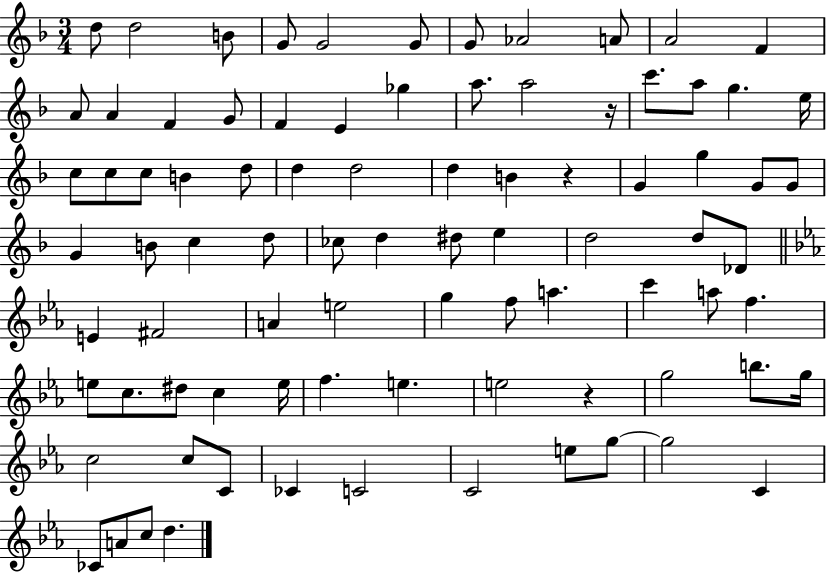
D5/e D5/h B4/e G4/e G4/h G4/e G4/e Ab4/h A4/e A4/h F4/q A4/e A4/q F4/q G4/e F4/q E4/q Gb5/q A5/e. A5/h R/s C6/e. A5/e G5/q. E5/s C5/e C5/e C5/e B4/q D5/e D5/q D5/h D5/q B4/q R/q G4/q G5/q G4/e G4/e G4/q B4/e C5/q D5/e Cb5/e D5/q D#5/e E5/q D5/h D5/e Db4/e E4/q F#4/h A4/q E5/h G5/q F5/e A5/q. C6/q A5/e F5/q. E5/e C5/e. D#5/e C5/q E5/s F5/q. E5/q. E5/h R/q G5/h B5/e. G5/s C5/h C5/e C4/e Cb4/q C4/h C4/h E5/e G5/e G5/h C4/q Cb4/e A4/e C5/e D5/q.